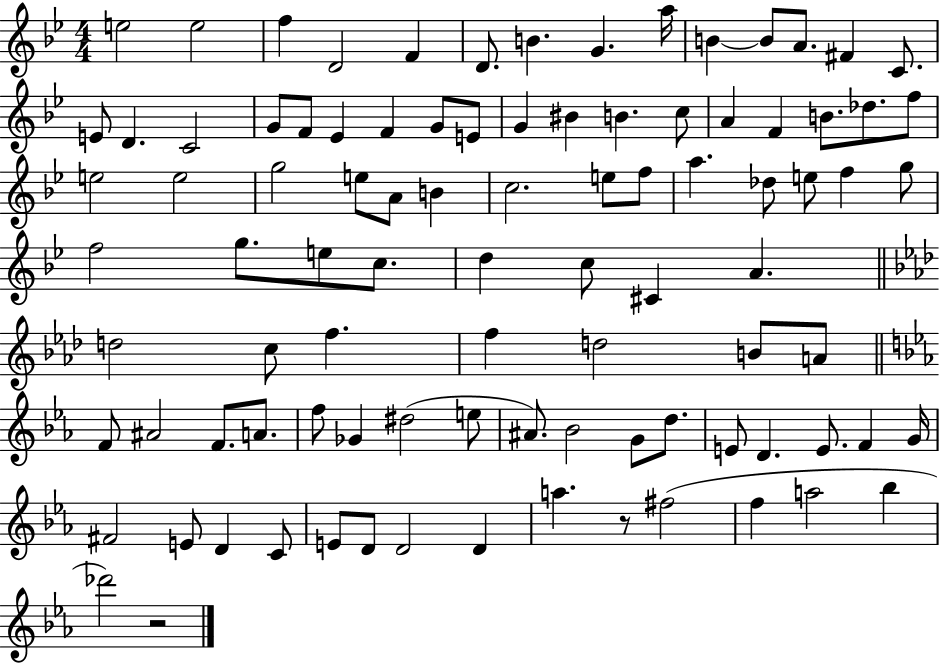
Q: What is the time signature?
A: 4/4